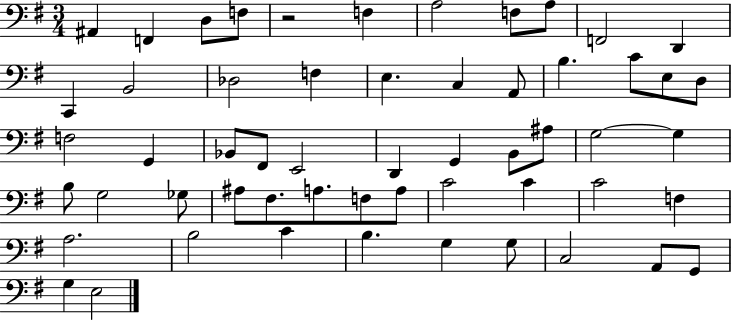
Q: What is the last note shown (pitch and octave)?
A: E3